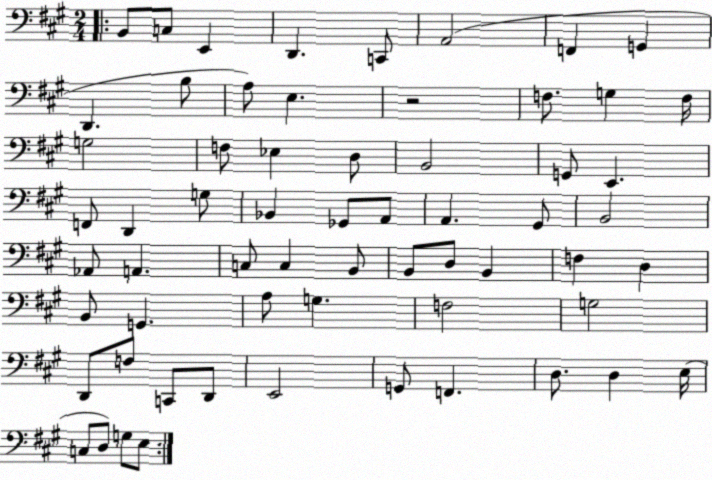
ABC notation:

X:1
T:
M:2/4
L:1/8
K:A clef=bass
|: B,, =C, E,,2 | D,,3 =C,, | (A,,4 | =F,,2 =G,,2 |
D,,3 B, | A,) E,3 | z4 | =F,3/2 =G,2 =F,/2 |
=G,4 | =F, _E,2 D, | B,,4 | =G,, E,,3 |
=F,, D,,2 =G, | _B,,2 _G,, A,, | A,,3 G,, | B,,4 |
_A,, =A,,3 | =C, =C,2 B,, | B,, D, B,,2 | =F,2 D,2 |
B,, =G,,3 | A, =G,3 | =F,4 | =G,4 |
D,, =F, =C,, D,, | E,,4 | =G,, =F,,3 | D,3/2 D,2 (E,/2 |
=C, D,) =G, E, :|